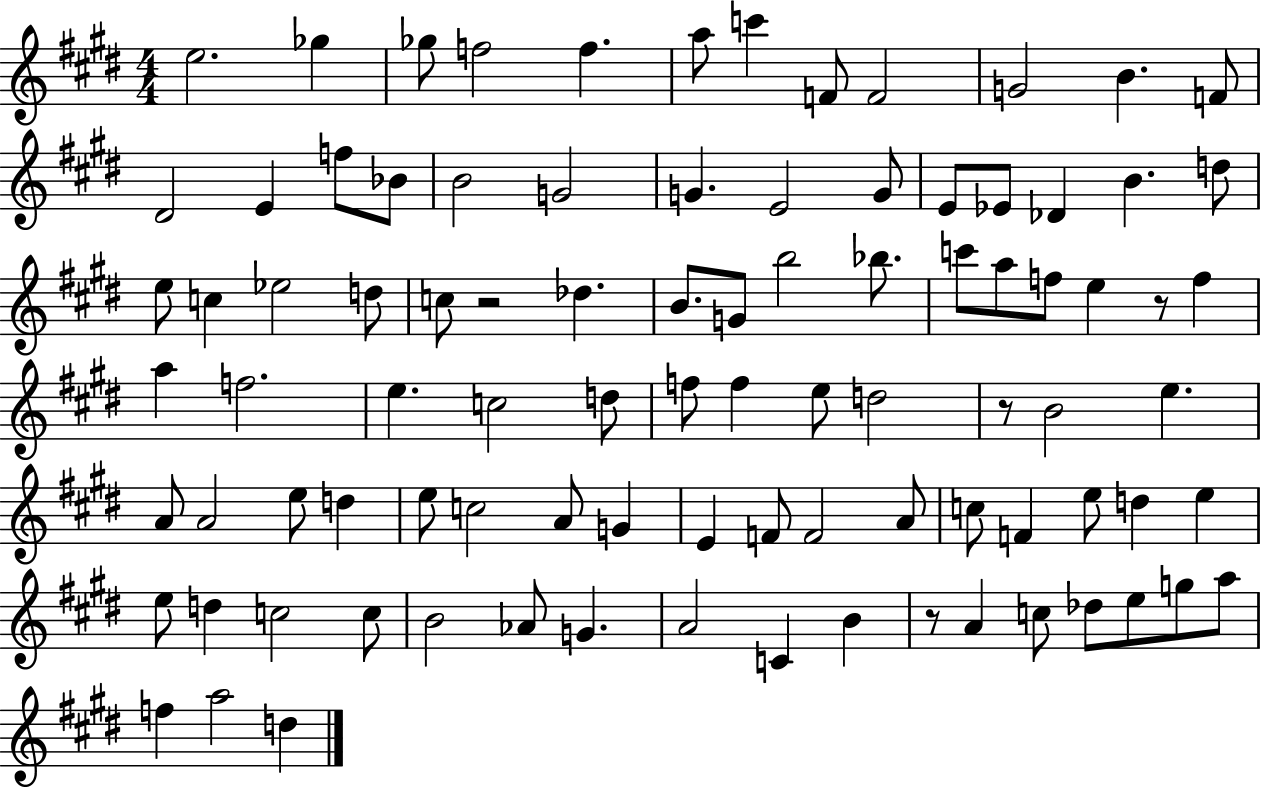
{
  \clef treble
  \numericTimeSignature
  \time 4/4
  \key e \major
  e''2. ges''4 | ges''8 f''2 f''4. | a''8 c'''4 f'8 f'2 | g'2 b'4. f'8 | \break dis'2 e'4 f''8 bes'8 | b'2 g'2 | g'4. e'2 g'8 | e'8 ees'8 des'4 b'4. d''8 | \break e''8 c''4 ees''2 d''8 | c''8 r2 des''4. | b'8. g'8 b''2 bes''8. | c'''8 a''8 f''8 e''4 r8 f''4 | \break a''4 f''2. | e''4. c''2 d''8 | f''8 f''4 e''8 d''2 | r8 b'2 e''4. | \break a'8 a'2 e''8 d''4 | e''8 c''2 a'8 g'4 | e'4 f'8 f'2 a'8 | c''8 f'4 e''8 d''4 e''4 | \break e''8 d''4 c''2 c''8 | b'2 aes'8 g'4. | a'2 c'4 b'4 | r8 a'4 c''8 des''8 e''8 g''8 a''8 | \break f''4 a''2 d''4 | \bar "|."
}